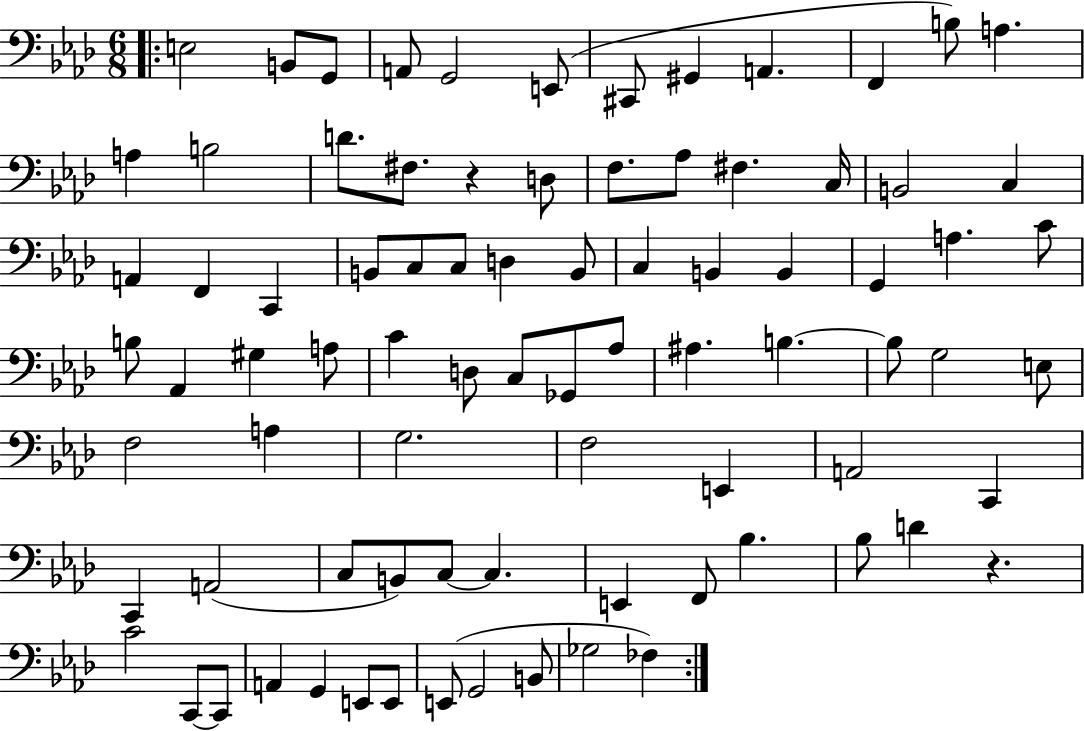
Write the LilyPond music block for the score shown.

{
  \clef bass
  \numericTimeSignature
  \time 6/8
  \key aes \major
  \repeat volta 2 { \bar ".|:" e2 b,8 g,8 | a,8 g,2 e,8( | cis,8 gis,4 a,4. | f,4 b8) a4. | \break a4 b2 | d'8. fis8. r4 d8 | f8. aes8 fis4. c16 | b,2 c4 | \break a,4 f,4 c,4 | b,8 c8 c8 d4 b,8 | c4 b,4 b,4 | g,4 a4. c'8 | \break b8 aes,4 gis4 a8 | c'4 d8 c8 ges,8 aes8 | ais4. b4.~ | b8 g2 e8 | \break f2 a4 | g2. | f2 e,4 | a,2 c,4 | \break c,4 a,2( | c8 b,8) c8~ c4. | e,4 f,8 bes4. | bes8 d'4 r4. | \break c'2 c,8~ c,8 | a,4 g,4 e,8 e,8 | e,8( g,2 b,8 | ges2 fes4) | \break }
}